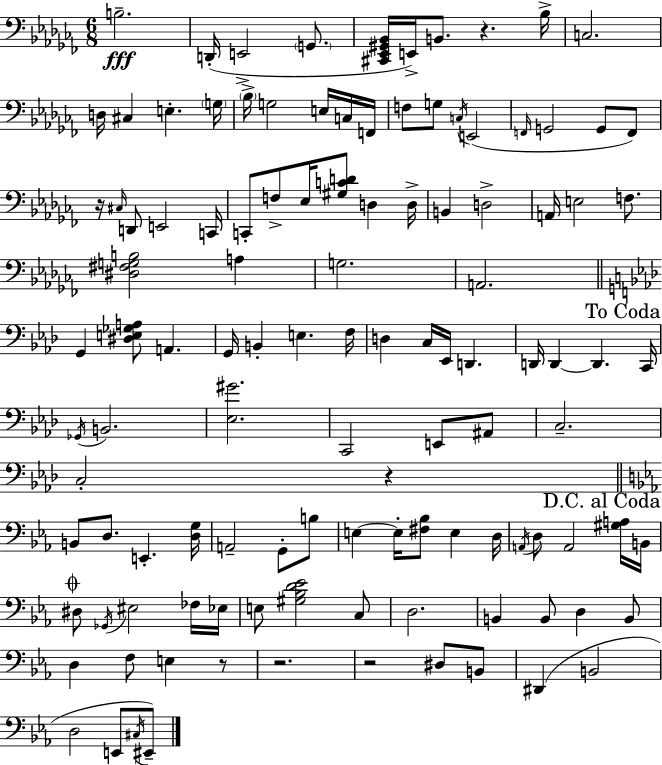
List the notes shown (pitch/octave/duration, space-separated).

B3/h. D2/s E2/h G2/e. [C#2,Eb2,G#2,Bb2]/s E2/s B2/e. R/q. Bb3/s C3/h. D3/s C#3/q E3/q. G3/s Bb3/s G3/h E3/s C3/s F2/s F3/e G3/e {C3/s} E2/h {F2/s} G2/h G2/e F2/e R/s {C#3/s} D2/e E2/h C2/s C2/e F3/e Eb3/s [G#3,C4,D4]/e D3/q D3/s B2/q D3/h A2/s E3/h F3/e. [D#3,F#3,G3,B3]/h A3/q G3/h. A2/h. G2/q [D#3,E3,Gb3,A3]/e A2/q. G2/s B2/q E3/q. F3/s D3/q C3/s Eb2/s D2/q. D2/s D2/q D2/q. C2/s {Gb2/s} B2/h. [Eb3,G#4]/h. C2/h E2/e A#2/e C3/h. C3/h R/q B2/e D3/e. E2/q. [D3,G3]/s A2/h G2/e B3/e E3/q E3/s [F#3,Bb3]/e E3/q D3/s {A2/s} D3/e A2/h [G#3,A3]/s B2/s D#3/e {Gb2/s} E#3/h Fb3/s Eb3/s E3/e [G#3,Bb3,D4,Eb4]/h C3/e D3/h. B2/q B2/e D3/q B2/e D3/q F3/e E3/q R/e R/h. R/h D#3/e B2/e D#2/q B2/h D3/h E2/e {C#3/s} E#2/e